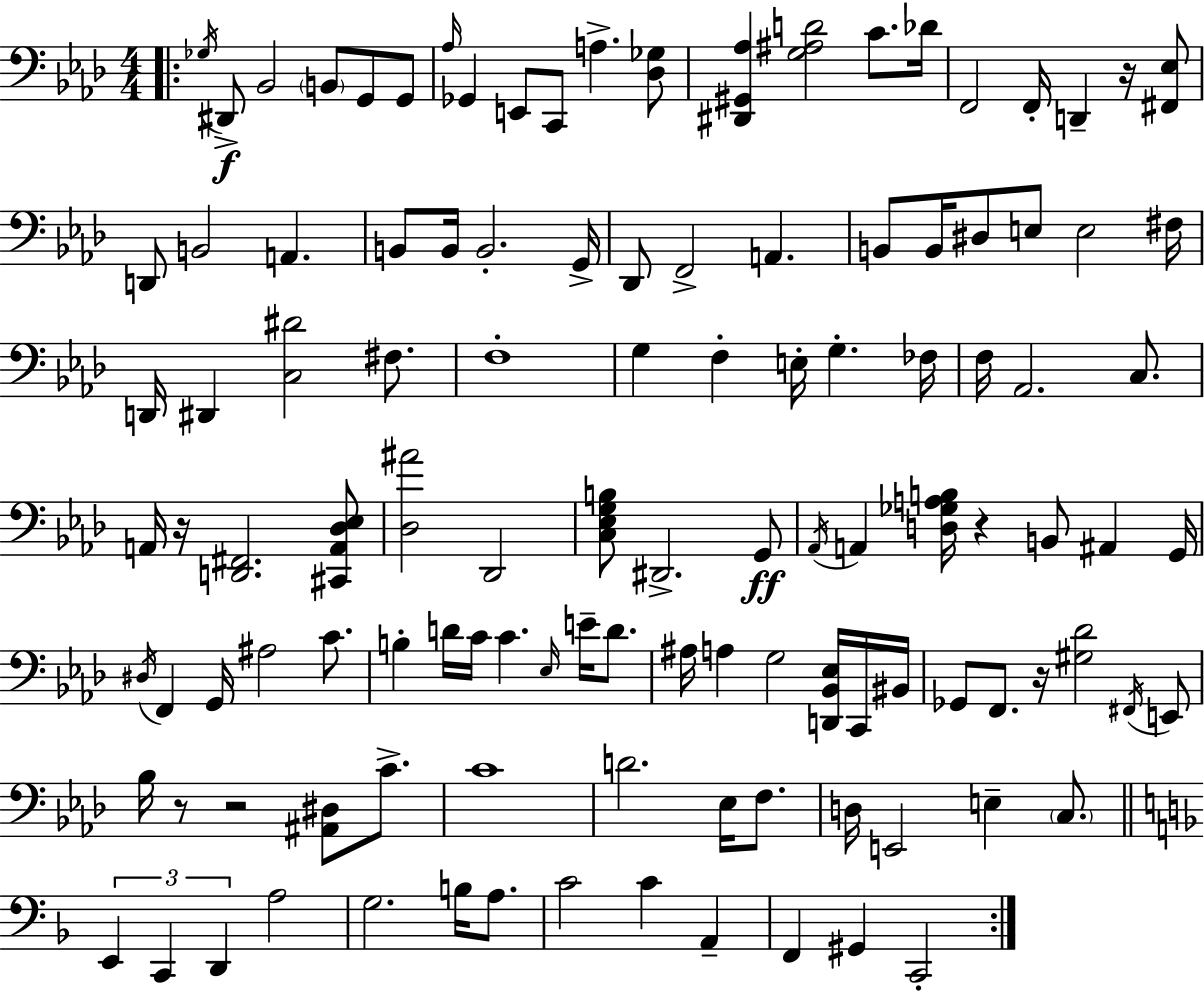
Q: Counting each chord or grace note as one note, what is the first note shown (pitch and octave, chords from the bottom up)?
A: Gb3